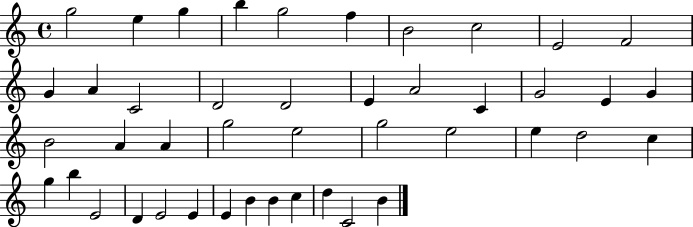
{
  \clef treble
  \time 4/4
  \defaultTimeSignature
  \key c \major
  g''2 e''4 g''4 | b''4 g''2 f''4 | b'2 c''2 | e'2 f'2 | \break g'4 a'4 c'2 | d'2 d'2 | e'4 a'2 c'4 | g'2 e'4 g'4 | \break b'2 a'4 a'4 | g''2 e''2 | g''2 e''2 | e''4 d''2 c''4 | \break g''4 b''4 e'2 | d'4 e'2 e'4 | e'4 b'4 b'4 c''4 | d''4 c'2 b'4 | \break \bar "|."
}